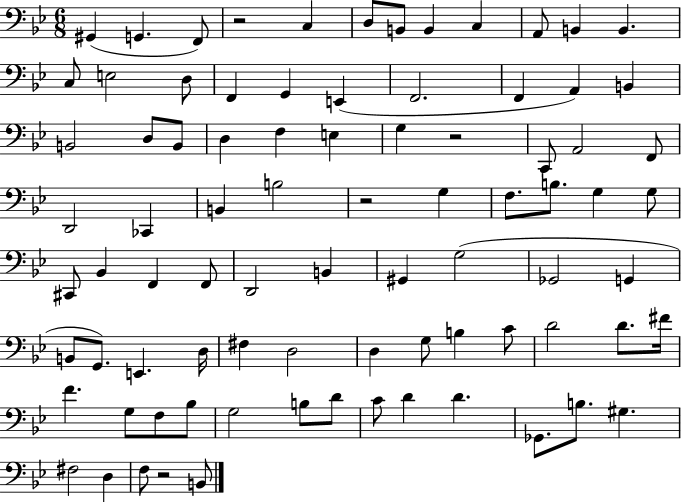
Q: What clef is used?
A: bass